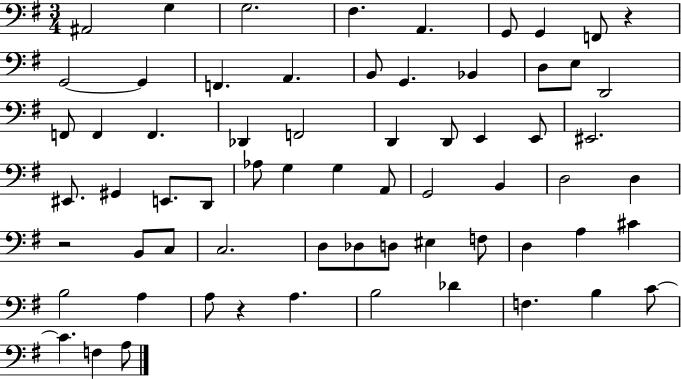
X:1
T:
M:3/4
L:1/8
K:G clef=bass
^A,,4 G,2 | G,6 | F,3 A,,3 | G,, G,,2 =F,, z2 |
G,,4- G,,2 | =F,,3 A,,3 | B,, G,,3 _B,,2 | D, E, D,,4 |
=F,, =F,,2 =F,,3 | _D,,2 =F,,4 | D,,2 D,, E,,2 E,, | ^E,,6 |
^E,,3/2 ^G,,2 =E,,3/2 D,, | _A, G,2 G,2 =A,, | G,,4 B,,2 | D,4 D,2 |
z4 B,, C, | C,6 | D, _D, =D, ^E,2 =F, | D,2 A,2 ^C2 |
B,4 A,2 | A, z2 A,3 | B,4 _D2 | =F,3 B,2 C- |
C3 =F,2 A, |]